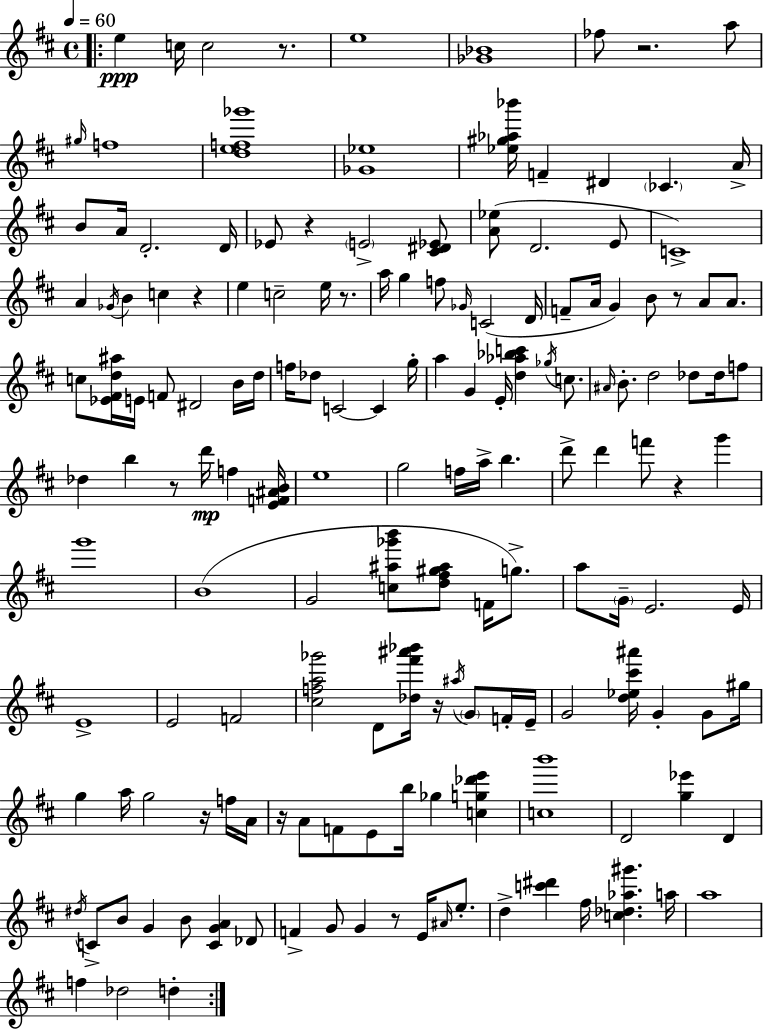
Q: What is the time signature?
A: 4/4